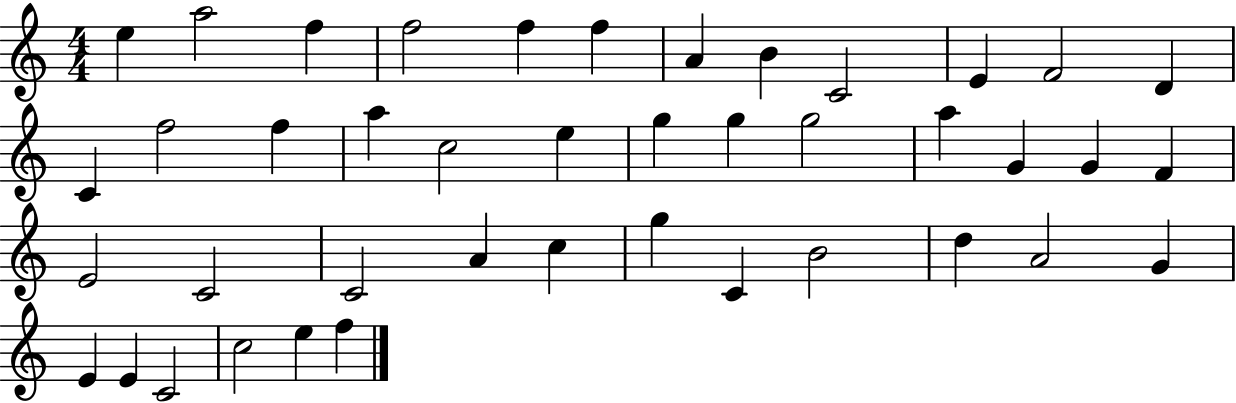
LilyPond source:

{
  \clef treble
  \numericTimeSignature
  \time 4/4
  \key c \major
  e''4 a''2 f''4 | f''2 f''4 f''4 | a'4 b'4 c'2 | e'4 f'2 d'4 | \break c'4 f''2 f''4 | a''4 c''2 e''4 | g''4 g''4 g''2 | a''4 g'4 g'4 f'4 | \break e'2 c'2 | c'2 a'4 c''4 | g''4 c'4 b'2 | d''4 a'2 g'4 | \break e'4 e'4 c'2 | c''2 e''4 f''4 | \bar "|."
}